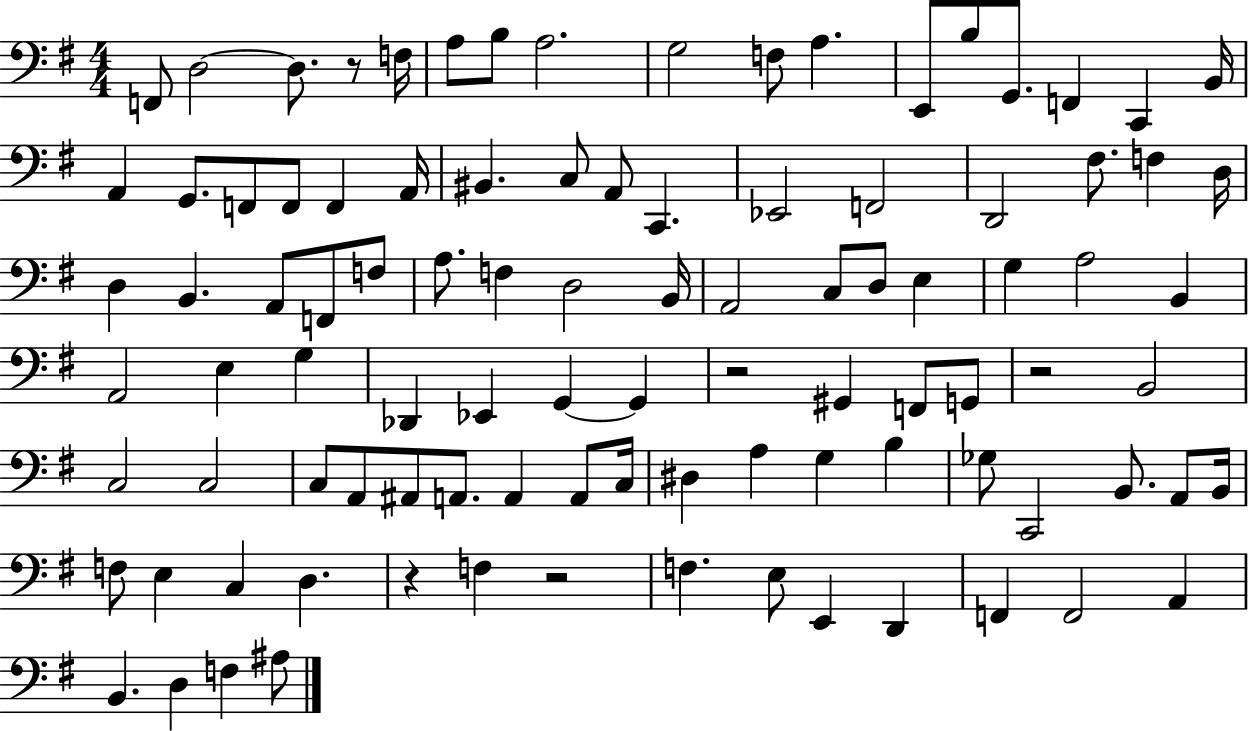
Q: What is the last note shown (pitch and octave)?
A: A#3